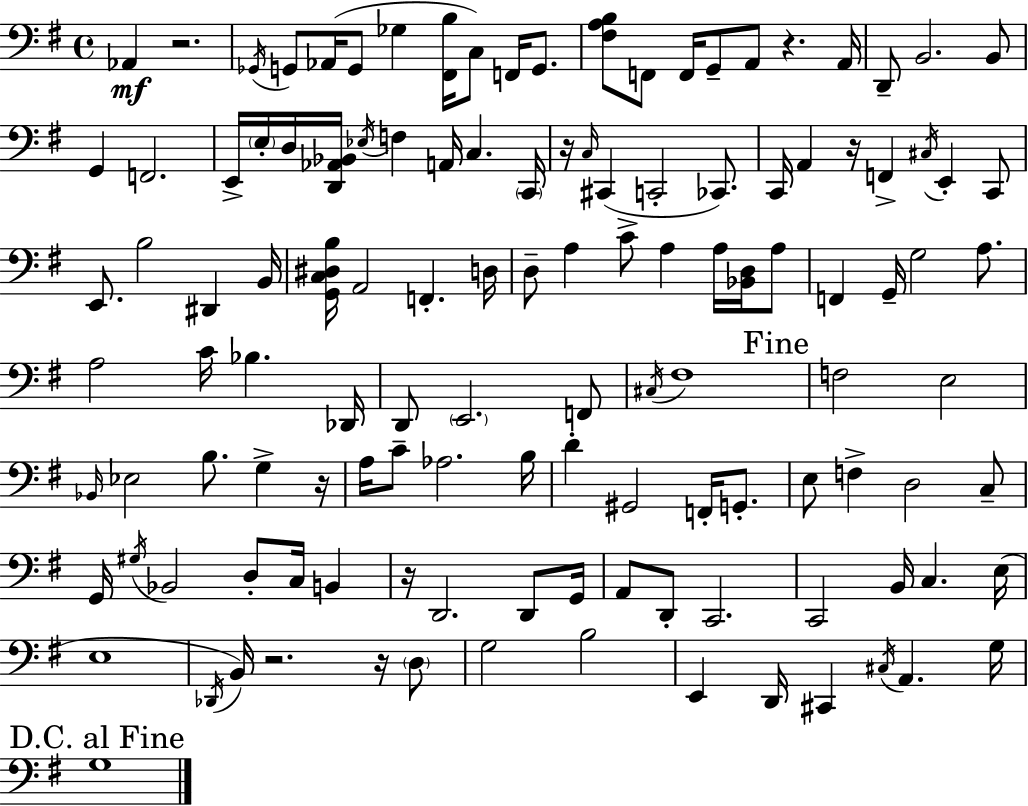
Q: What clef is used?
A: bass